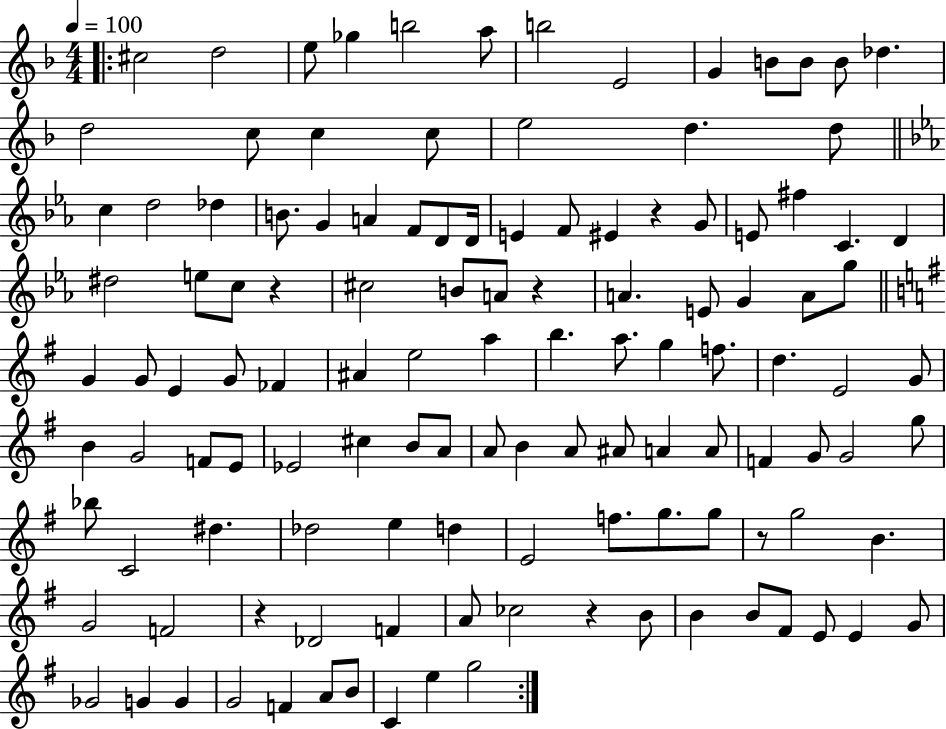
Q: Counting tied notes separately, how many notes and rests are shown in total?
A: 122